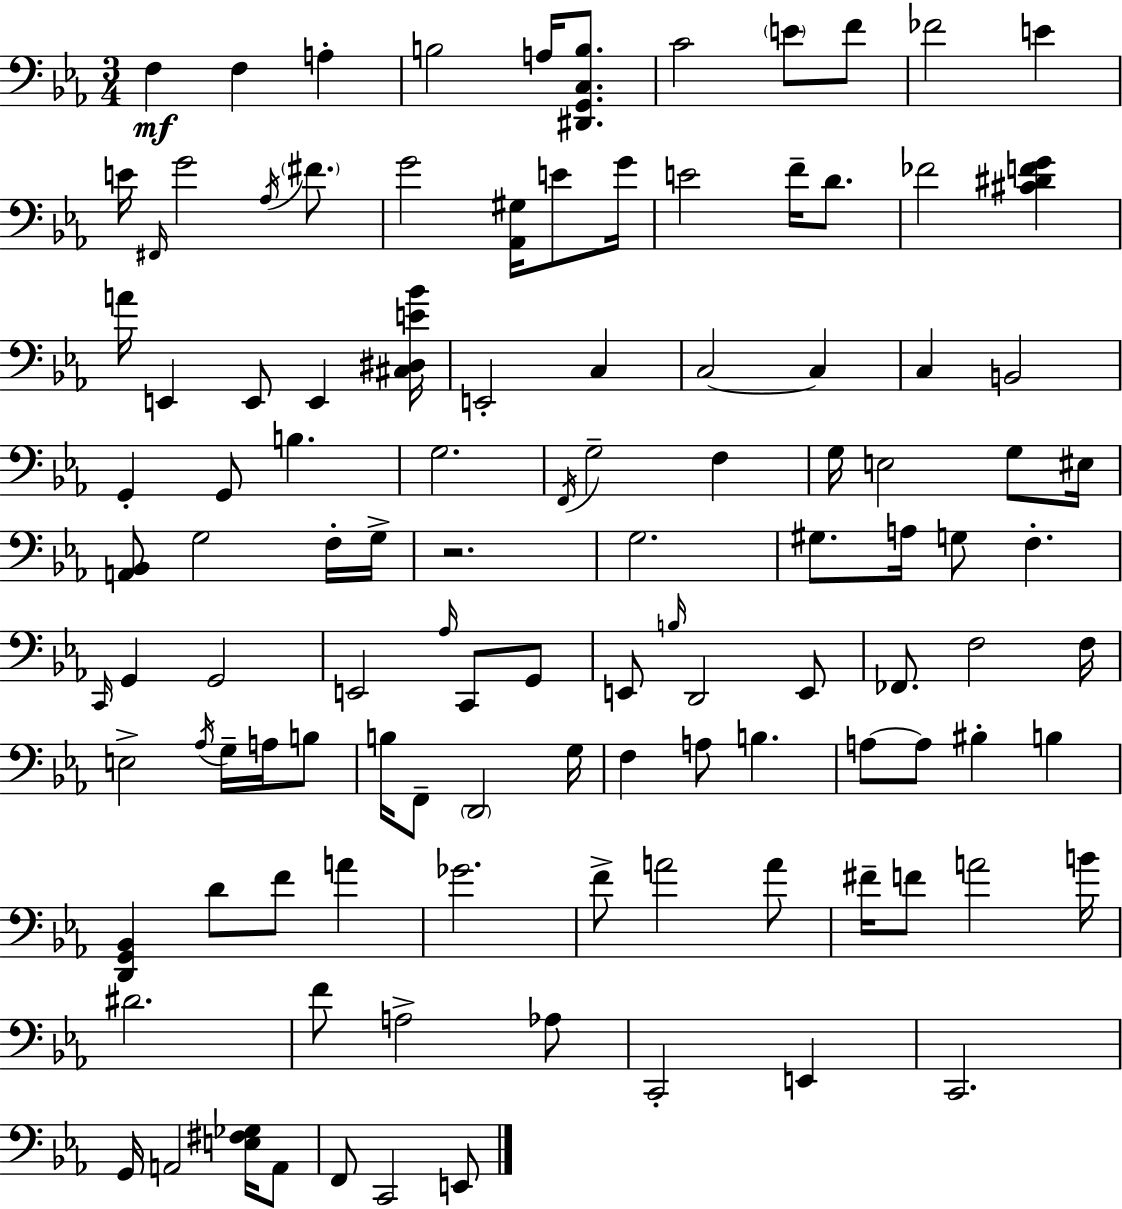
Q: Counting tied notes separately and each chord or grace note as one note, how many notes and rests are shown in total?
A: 113